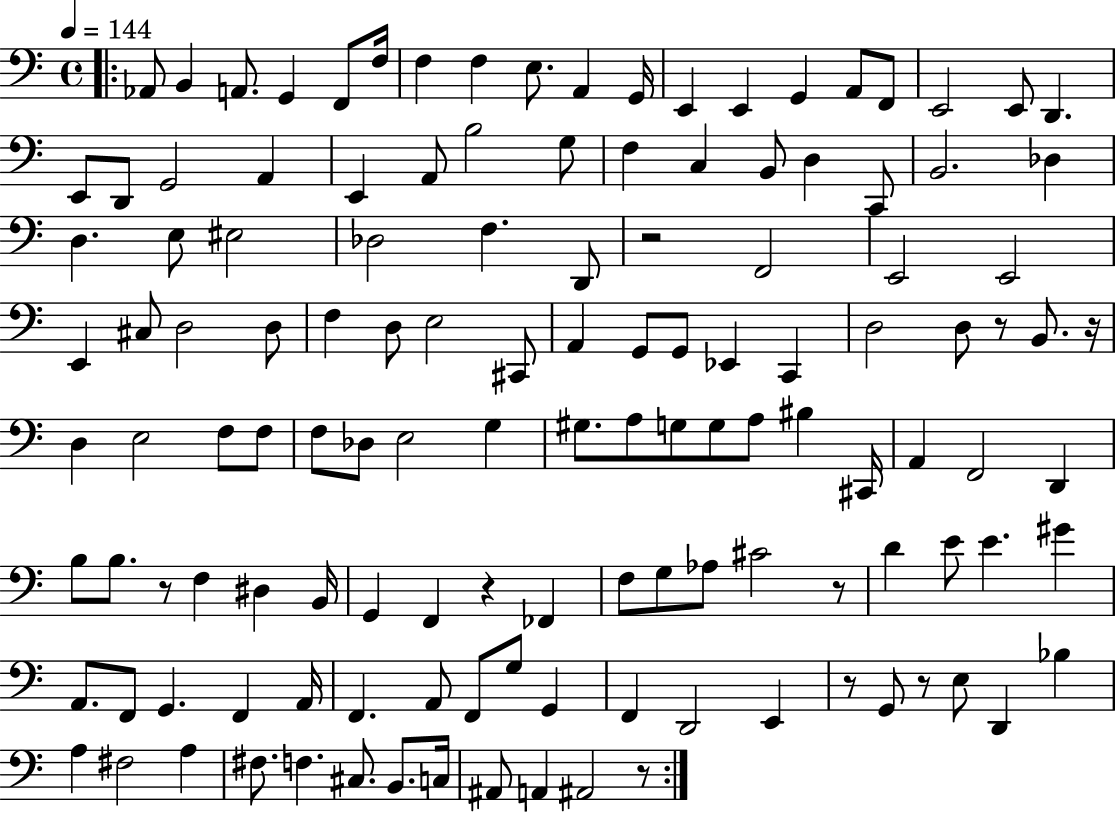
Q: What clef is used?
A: bass